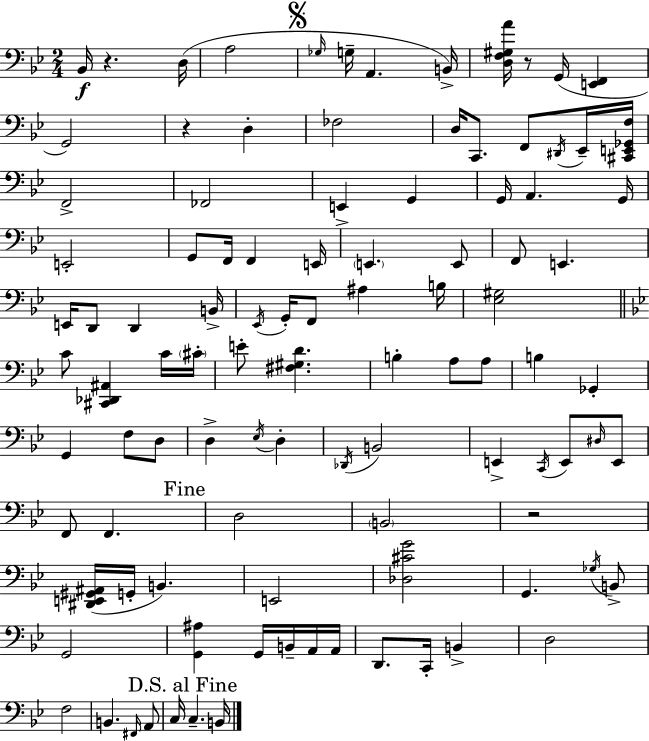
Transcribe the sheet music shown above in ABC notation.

X:1
T:
M:2/4
L:1/8
K:Gm clef=bass
!f!B,,/2 z3 (D,/2 | A,4 !segno!| {_G,/2} !tenuto!=G,/2 A,,3 !accent!=B,,/2) | [D,F,^G,A]/2 z (=G,,/2 [=E,,F,,]2 |
G,,4) | z2 .D,2 | _F,4 | D,/2 C,,3/2 F,, {/^D,,/2} !tenuto!E,,/2 [^C,,=E,,_G,,F,]/2 |
!accent!F,,4 | _F,,4 | !accent!=E,,2 G,,2 | G,,/2 A,,3 G,,/2 |
.=E,,4 | G,, F,,/2 F,,2 =E,,/2 | =E,,3 =E,, | F,, =E,,3 |
=E,,/2 D,, D,,2 !accent!=B,,/2 | {/E,,/2} .G,,/2 F,, ^A,2 =B,/2 | [E,^G,]4 ||
K:Bb clef=bass
C [^C,,_D,,^A,,]2 =C/2 .^C/2 | .=E [^F,^G,D]3 | .=B,2 A, A, | =B,2 ._G,,2 |
G,,2 F, D, | !accent!D,2 {/E,/2} .D,2 | {/_D,,/2} =B,,4 | !accent!=E,,2 {/C,,/2} =E,, {^D,/2} =E,, |
F,, F,,3 "^Fine"| D,4 | =B,,4 | z4 |
([^D,,=E,,^G,,^A,,]/2 .=G,,/2 =B,,3) | =E,,4 | [_D,^CG]4 | G,,3 {/_G,/2} !accent!=B,, |
G,,4 | [G,,^A,]2 G,,/2 !tenuto!=B,,/2 =A,,/2 =A,,/2 | D,,3/2 .C,,/2 !accent!=B,,2 | D,4 |
F,4 | =B,,3 {^F,,/2} A,, | C,/2 !tenuto!C,3 =B,,/2 "^D.S. al Fine"|]